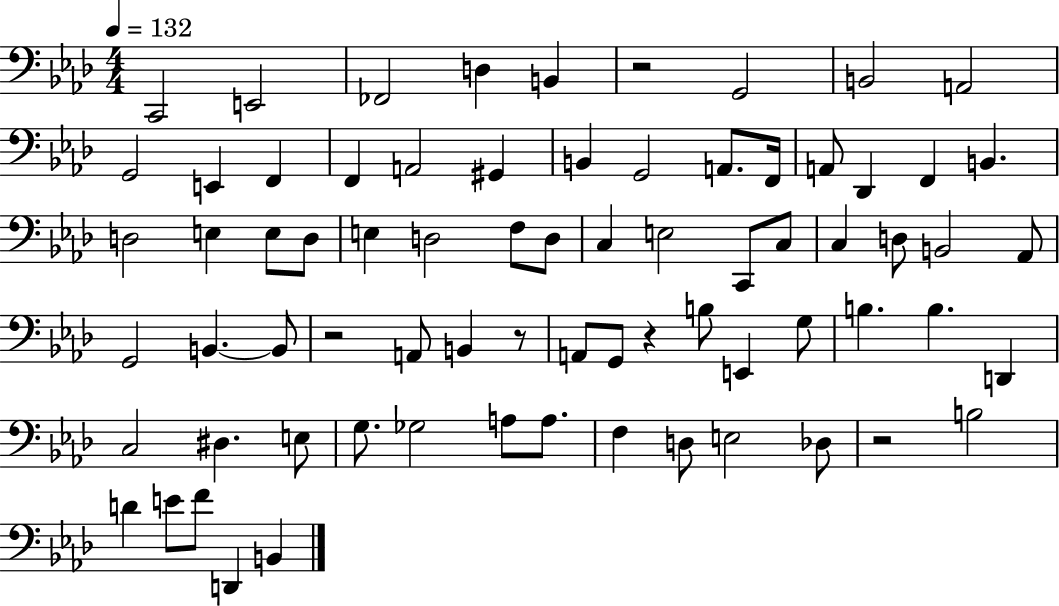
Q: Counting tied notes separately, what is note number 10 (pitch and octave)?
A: E2